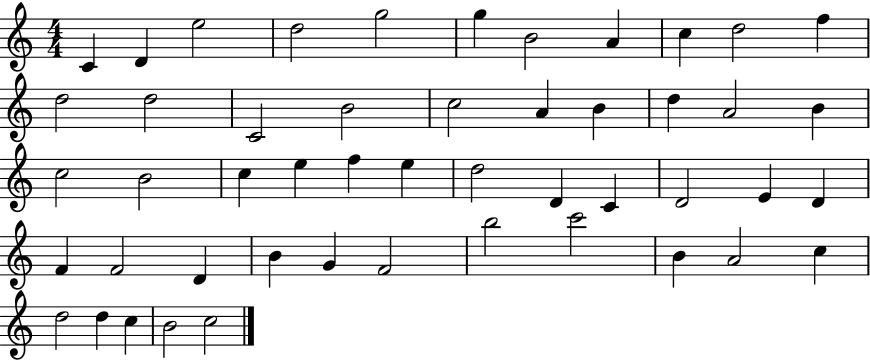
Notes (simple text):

C4/q D4/q E5/h D5/h G5/h G5/q B4/h A4/q C5/q D5/h F5/q D5/h D5/h C4/h B4/h C5/h A4/q B4/q D5/q A4/h B4/q C5/h B4/h C5/q E5/q F5/q E5/q D5/h D4/q C4/q D4/h E4/q D4/q F4/q F4/h D4/q B4/q G4/q F4/h B5/h C6/h B4/q A4/h C5/q D5/h D5/q C5/q B4/h C5/h